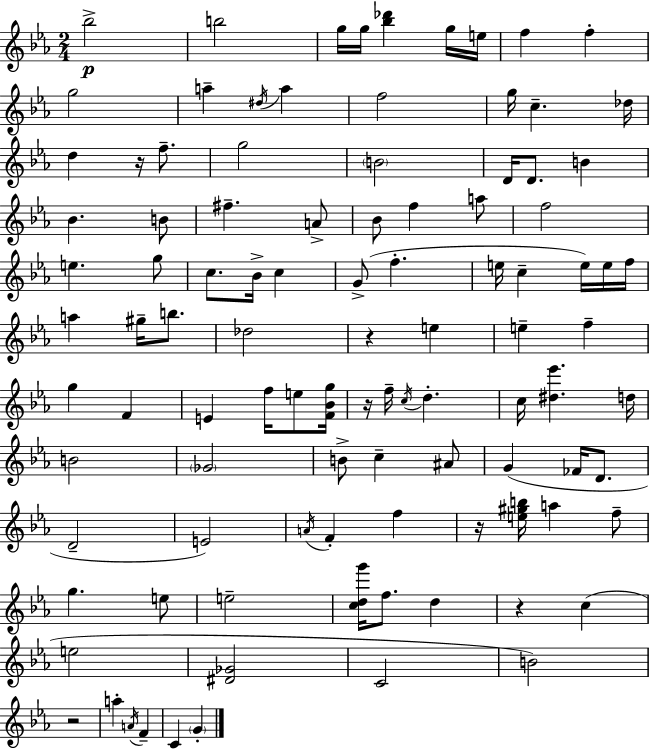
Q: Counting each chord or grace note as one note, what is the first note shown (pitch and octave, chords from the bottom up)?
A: Bb5